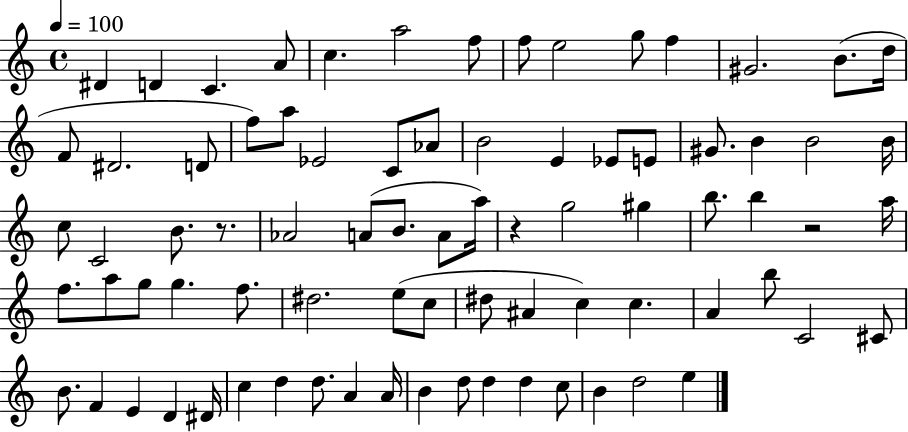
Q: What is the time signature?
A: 4/4